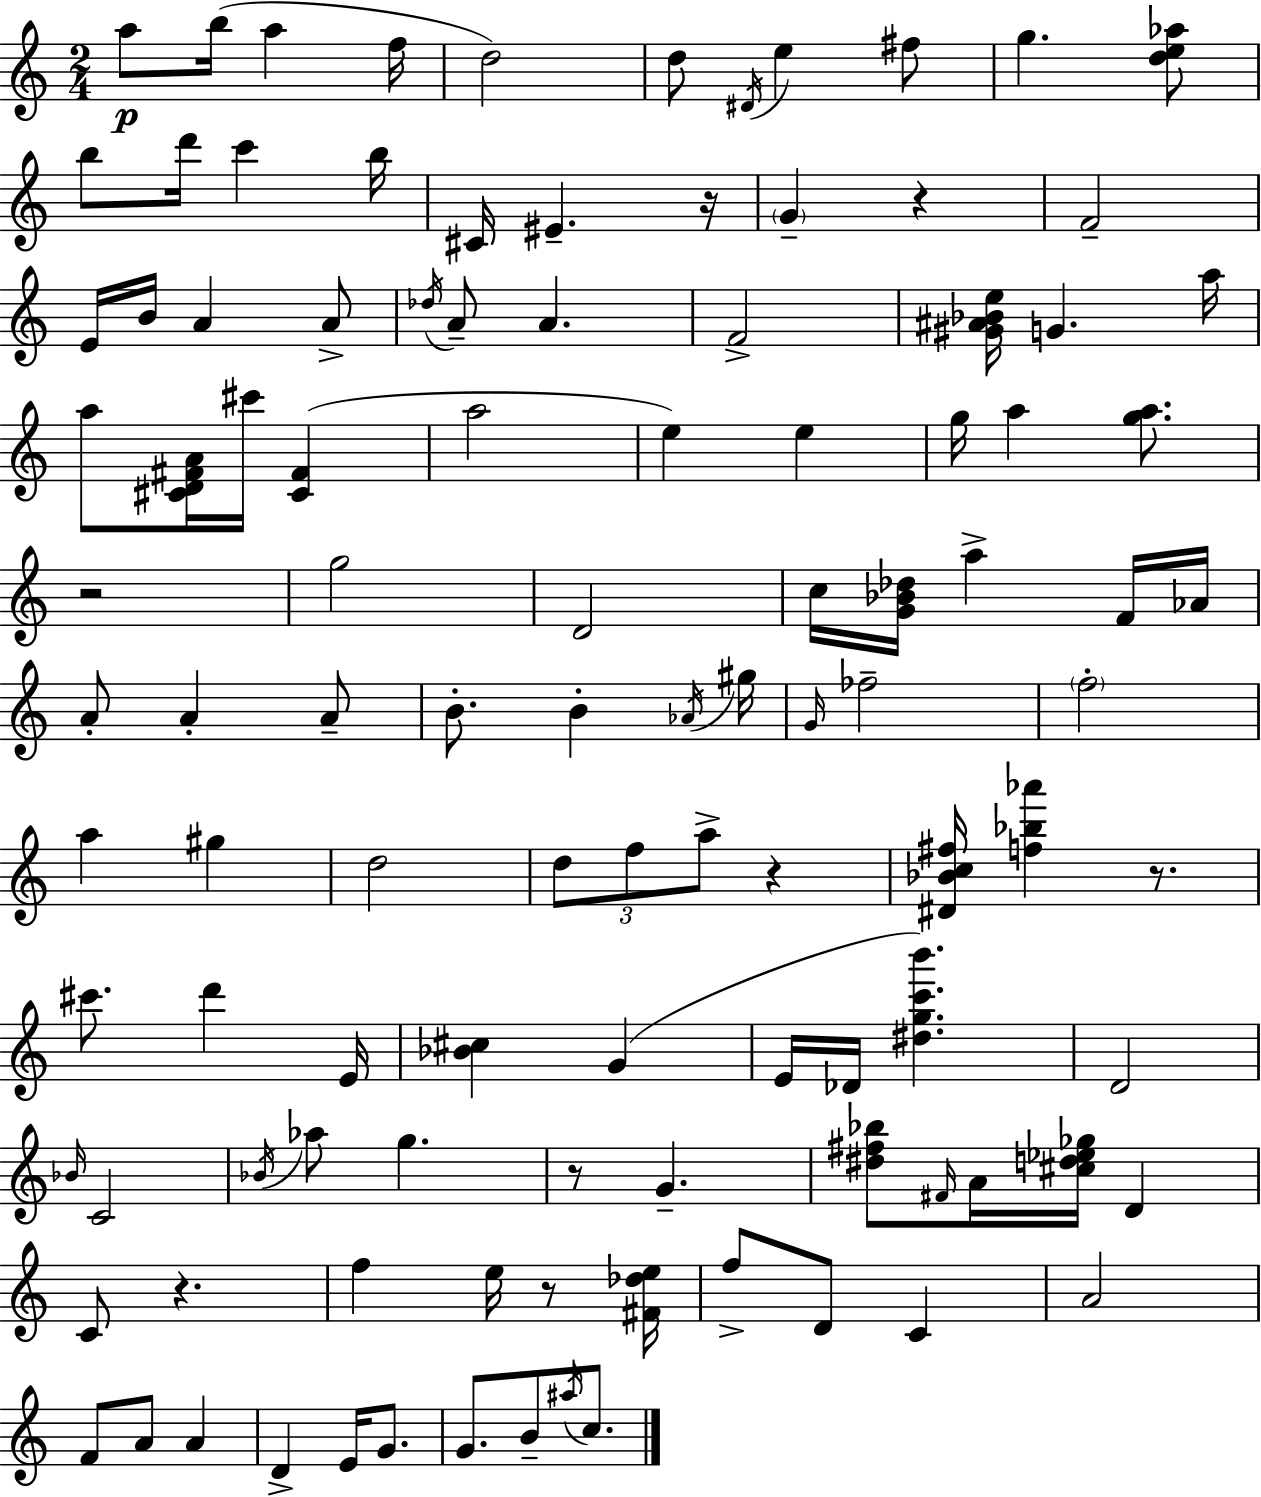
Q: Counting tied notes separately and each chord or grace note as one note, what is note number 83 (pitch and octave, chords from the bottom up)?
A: A4